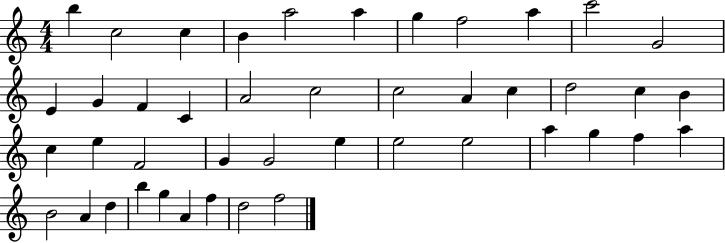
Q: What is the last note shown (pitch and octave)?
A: F5